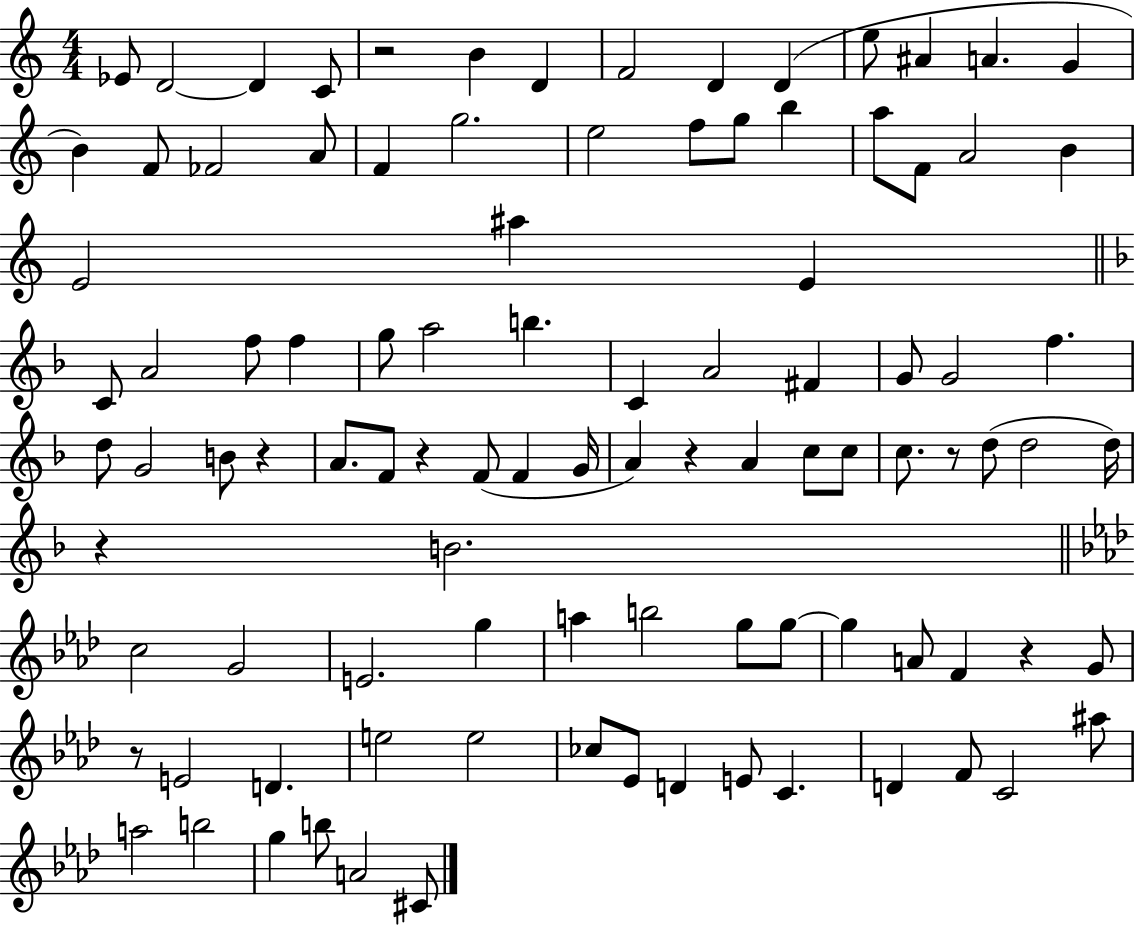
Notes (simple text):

Eb4/e D4/h D4/q C4/e R/h B4/q D4/q F4/h D4/q D4/q E5/e A#4/q A4/q. G4/q B4/q F4/e Fb4/h A4/e F4/q G5/h. E5/h F5/e G5/e B5/q A5/e F4/e A4/h B4/q E4/h A#5/q E4/q C4/e A4/h F5/e F5/q G5/e A5/h B5/q. C4/q A4/h F#4/q G4/e G4/h F5/q. D5/e G4/h B4/e R/q A4/e. F4/e R/q F4/e F4/q G4/s A4/q R/q A4/q C5/e C5/e C5/e. R/e D5/e D5/h D5/s R/q B4/h. C5/h G4/h E4/h. G5/q A5/q B5/h G5/e G5/e G5/q A4/e F4/q R/q G4/e R/e E4/h D4/q. E5/h E5/h Cb5/e Eb4/e D4/q E4/e C4/q. D4/q F4/e C4/h A#5/e A5/h B5/h G5/q B5/e A4/h C#4/e